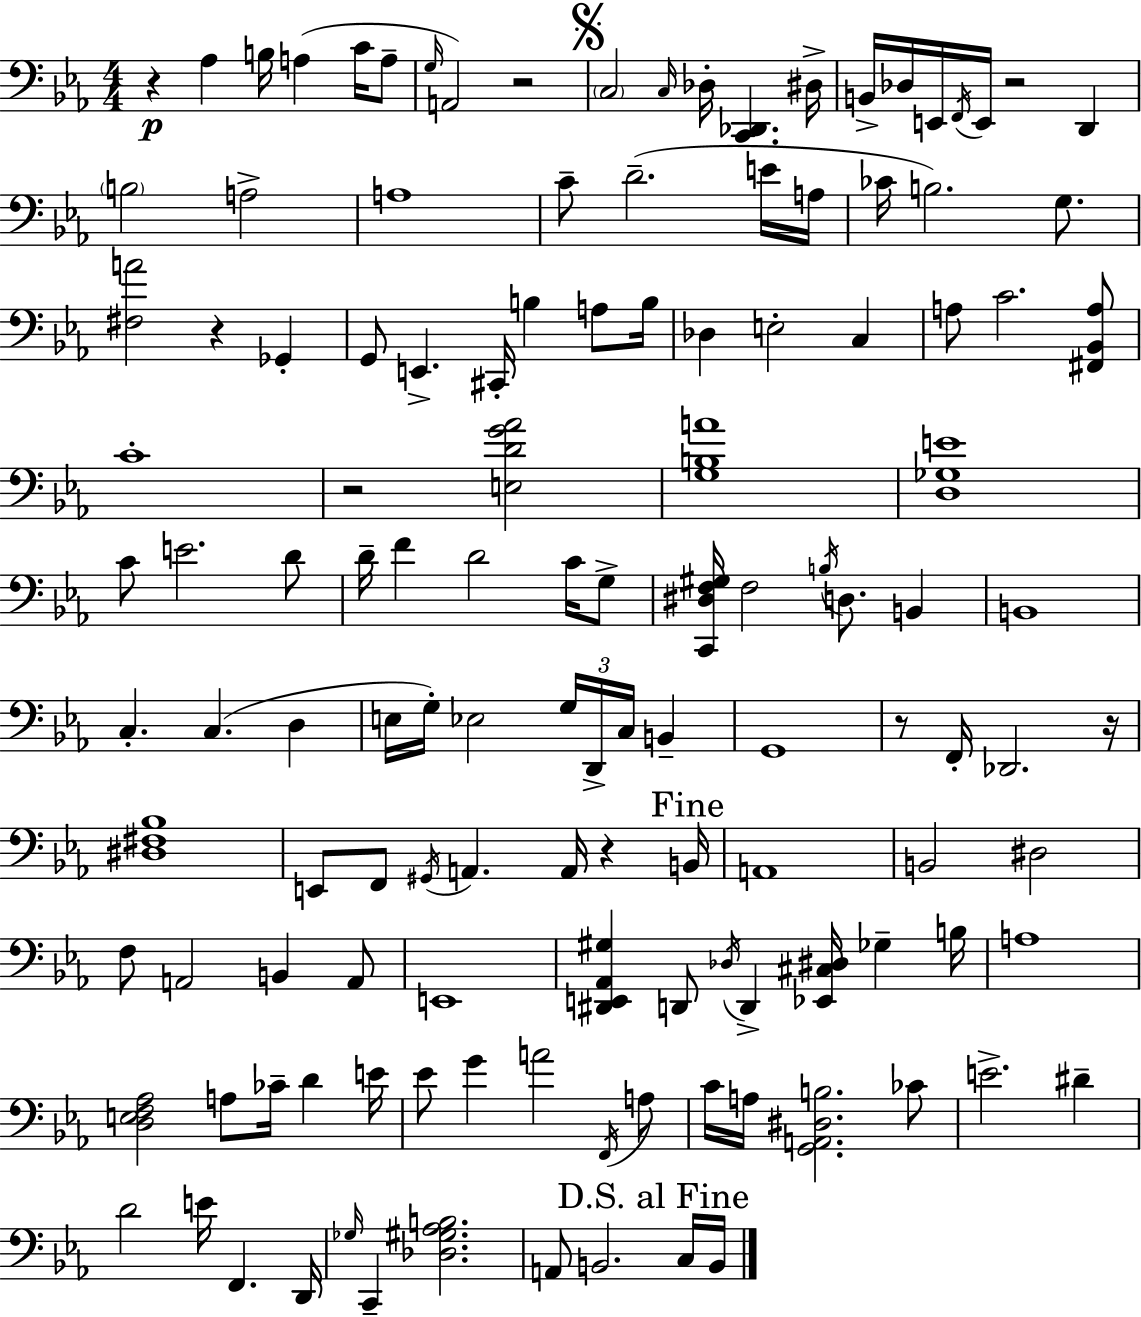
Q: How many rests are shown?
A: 8